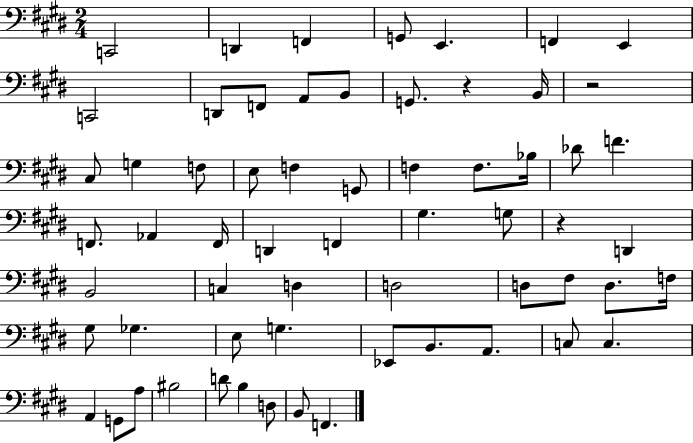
{
  \clef bass
  \numericTimeSignature
  \time 2/4
  \key e \major
  c,2 | d,4 f,4 | g,8 e,4. | f,4 e,4 | \break c,2 | d,8 f,8 a,8 b,8 | g,8. r4 b,16 | r2 | \break cis8 g4 f8 | e8 f4 g,8 | f4 f8. bes16 | des'8 f'4. | \break f,8. aes,4 f,16 | d,4 f,4 | gis4. g8 | r4 d,4 | \break b,2 | c4 d4 | d2 | d8 fis8 d8. f16 | \break gis8 ges4. | e8 g4. | ees,8 b,8. a,8. | c8 c4. | \break a,4 g,8 a8 | bis2 | d'8 b4 d8 | b,8 f,4. | \break \bar "|."
}